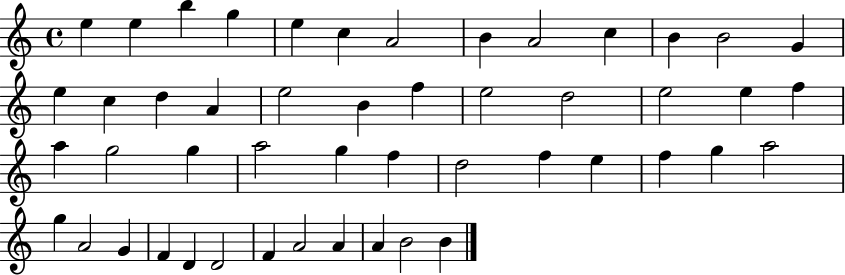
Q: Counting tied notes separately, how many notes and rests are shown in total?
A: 49